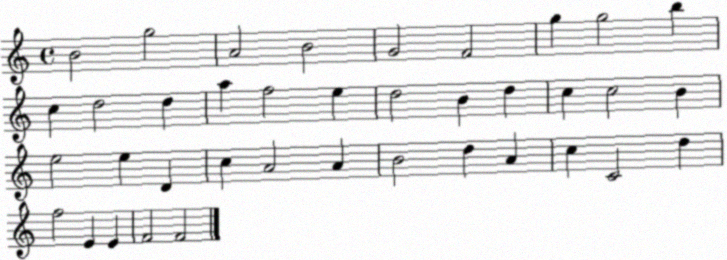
X:1
T:
M:C
L:1/8
K:C
B4 g4 | A4 B4 | G4 F4 | g2 g4 b2 |
c2 d4 d2 | a2 f4 e2 | d4 B2 d2 | c2 c4 B2 |
e4 e2 D2 | c2 A4 A2 | B4 d2 A2 | c2 C4 d2 |
f4 E2 E2 | F4 F4 |]